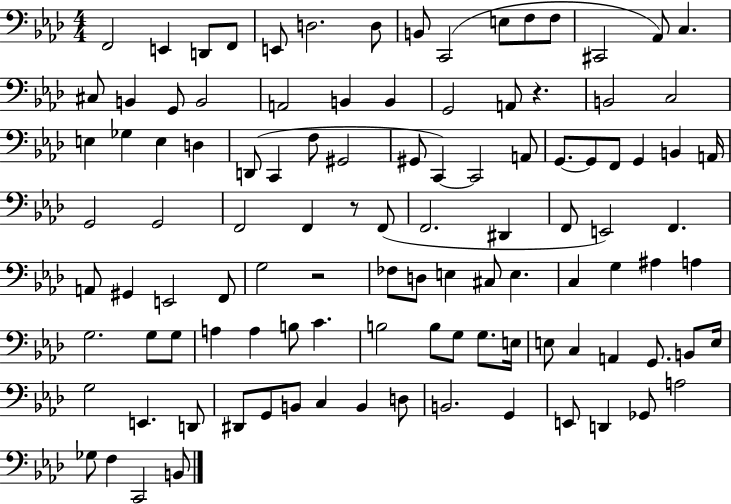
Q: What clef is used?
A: bass